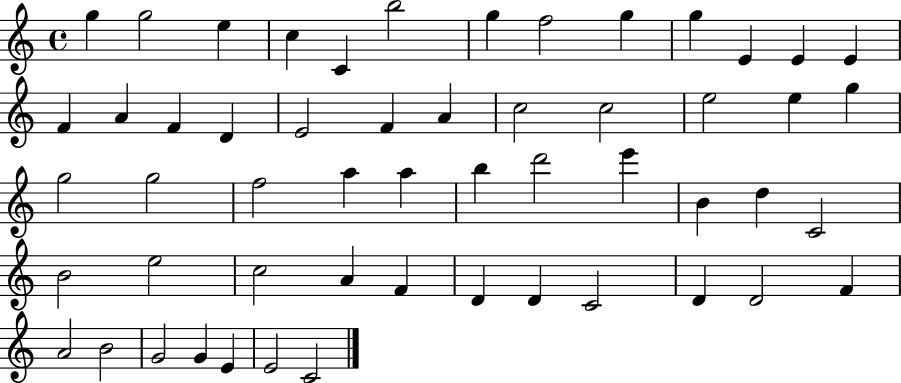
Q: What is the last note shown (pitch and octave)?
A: C4